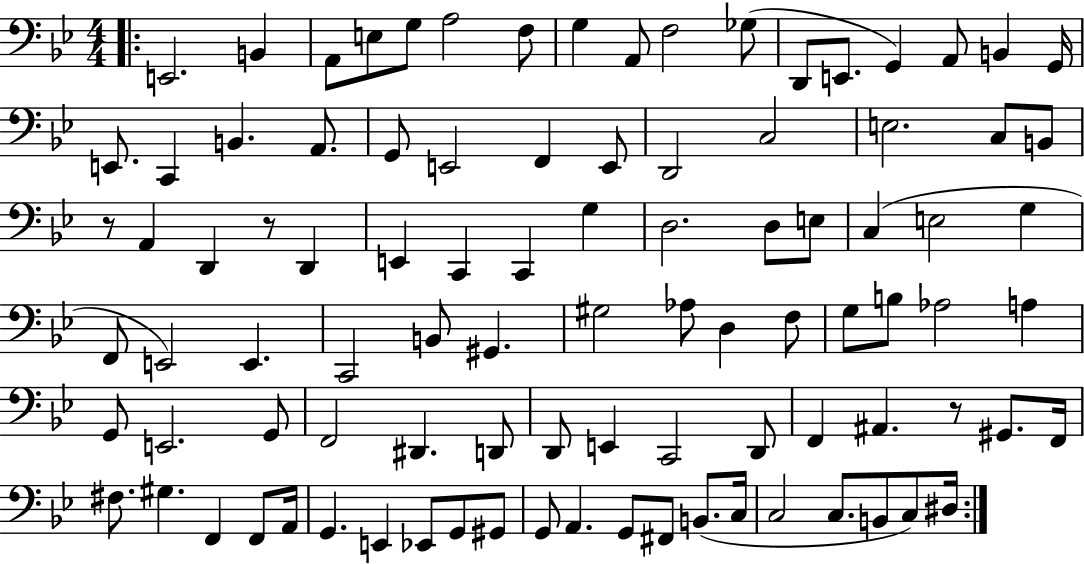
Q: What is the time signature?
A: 4/4